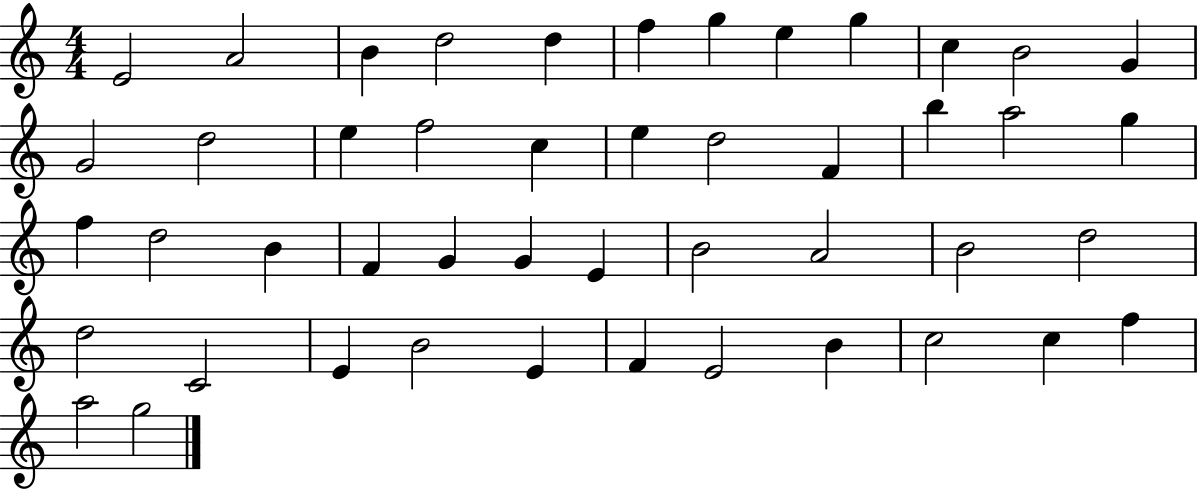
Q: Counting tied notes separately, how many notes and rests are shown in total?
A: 47